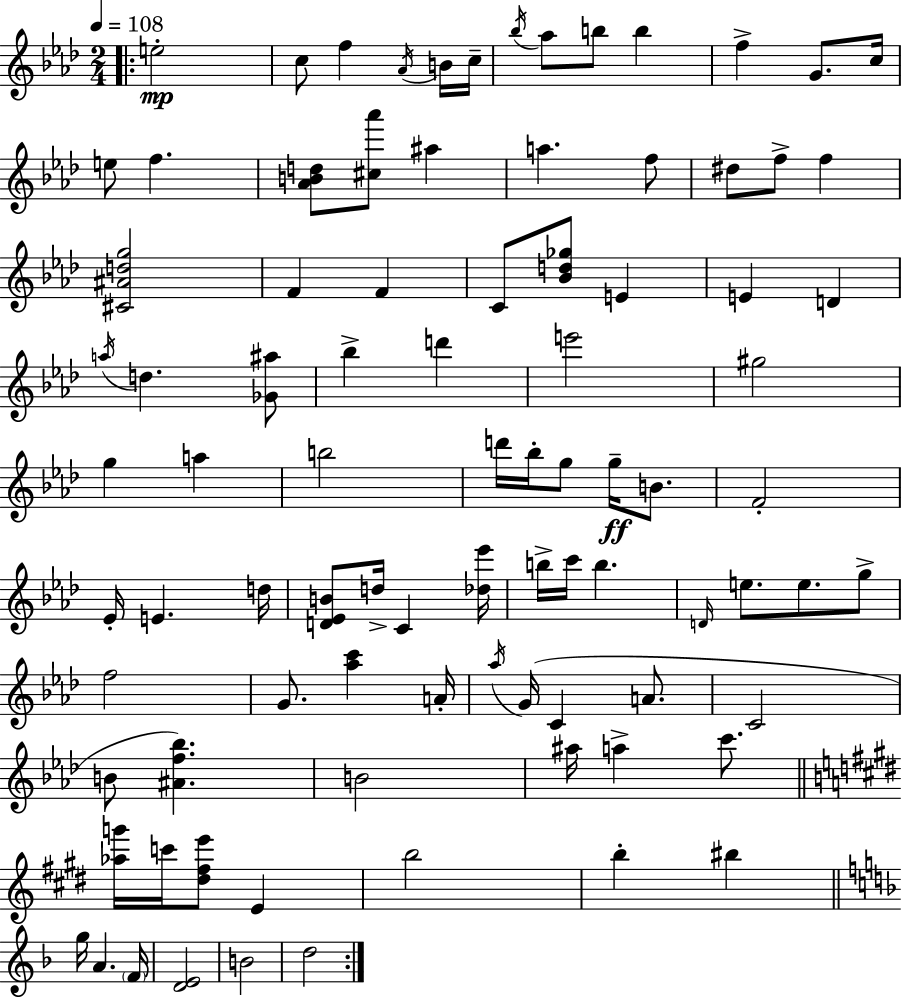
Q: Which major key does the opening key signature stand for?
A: Ab major